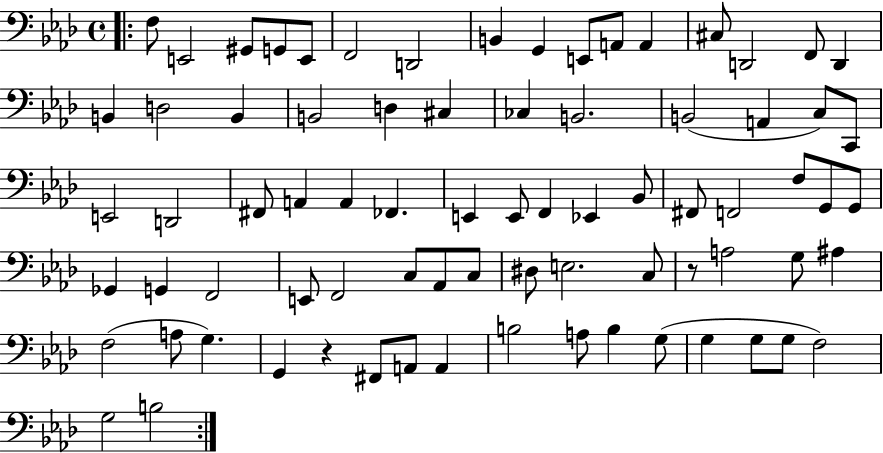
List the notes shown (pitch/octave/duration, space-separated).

F3/e E2/h G#2/e G2/e E2/e F2/h D2/h B2/q G2/q E2/e A2/e A2/q C#3/e D2/h F2/e D2/q B2/q D3/h B2/q B2/h D3/q C#3/q Cb3/q B2/h. B2/h A2/q C3/e C2/e E2/h D2/h F#2/e A2/q A2/q Fb2/q. E2/q E2/e F2/q Eb2/q Bb2/e F#2/e F2/h F3/e G2/e G2/e Gb2/q G2/q F2/h E2/e F2/h C3/e Ab2/e C3/e D#3/e E3/h. C3/e R/e A3/h G3/e A#3/q F3/h A3/e G3/q. G2/q R/q F#2/e A2/e A2/q B3/h A3/e B3/q G3/e G3/q G3/e G3/e F3/h G3/h B3/h